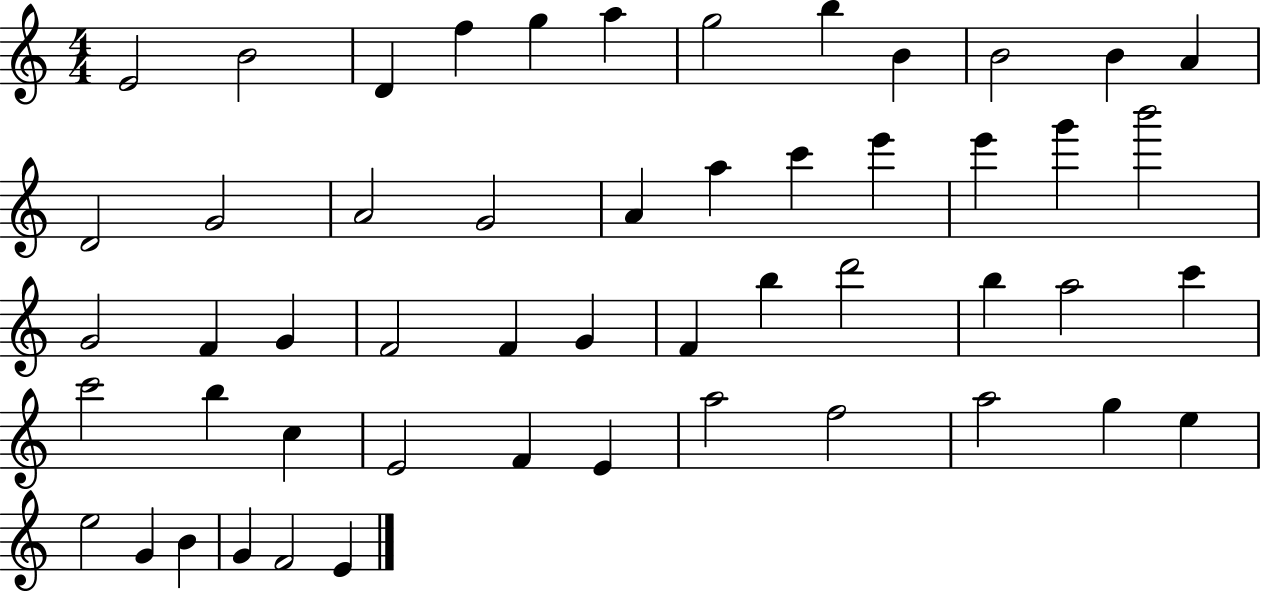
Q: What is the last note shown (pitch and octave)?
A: E4